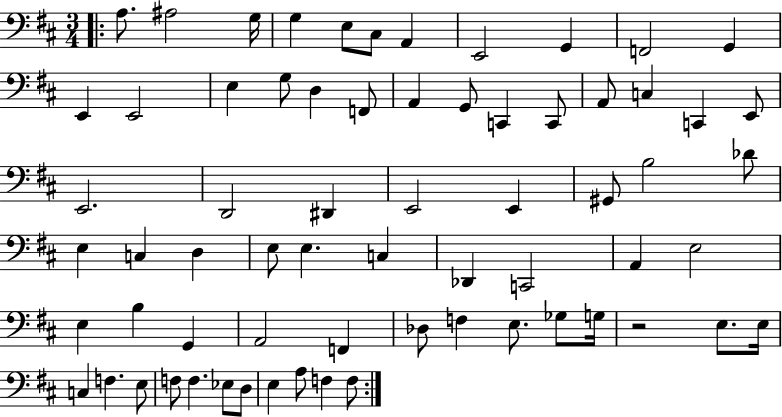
A3/e. A#3/h G3/s G3/q E3/e C#3/e A2/q E2/h G2/q F2/h G2/q E2/q E2/h E3/q G3/e D3/q F2/e A2/q G2/e C2/q C2/e A2/e C3/q C2/q E2/e E2/h. D2/h D#2/q E2/h E2/q G#2/e B3/h Db4/e E3/q C3/q D3/q E3/e E3/q. C3/q Db2/q C2/h A2/q E3/h E3/q B3/q G2/q A2/h F2/q Db3/e F3/q E3/e. Gb3/e G3/s R/h E3/e. E3/s C3/q F3/q. E3/e F3/e F3/q. Eb3/e D3/e E3/q A3/e F3/q F3/e